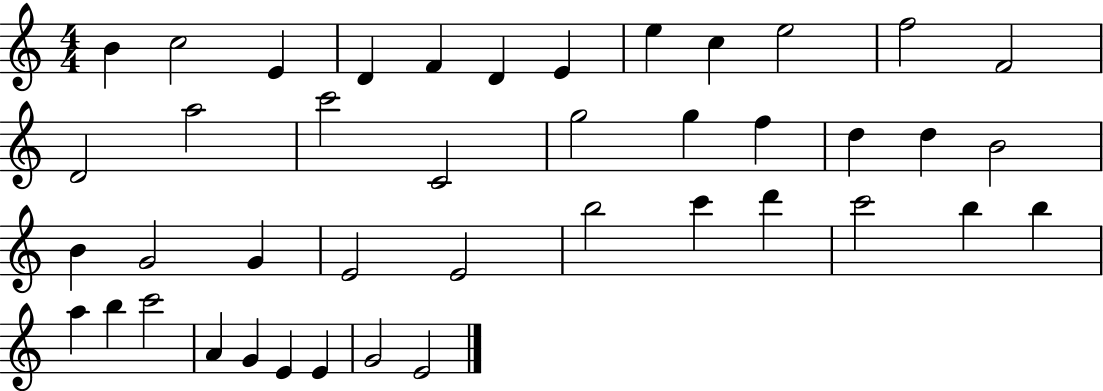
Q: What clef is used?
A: treble